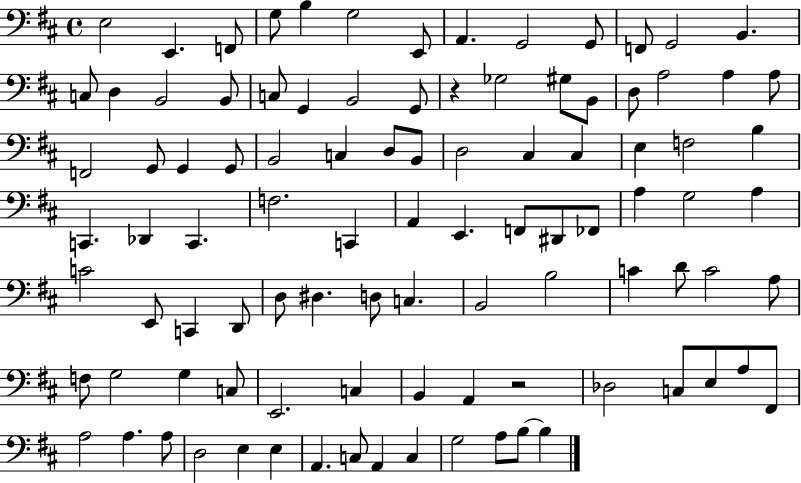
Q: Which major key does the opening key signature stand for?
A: D major